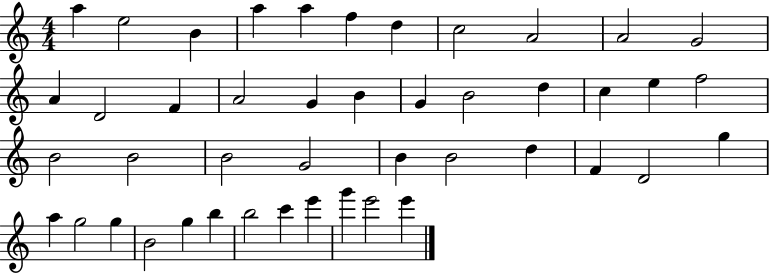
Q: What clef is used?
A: treble